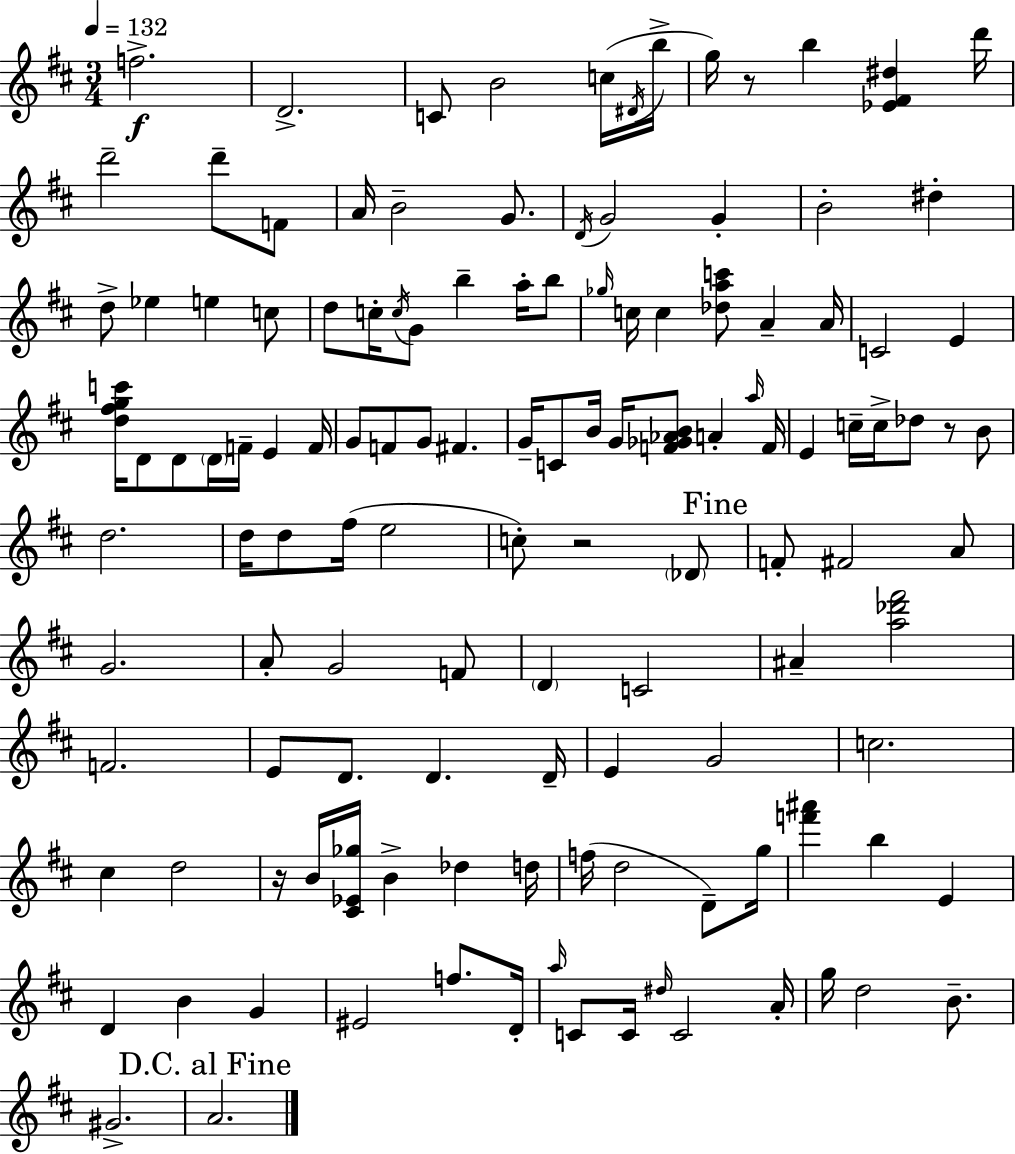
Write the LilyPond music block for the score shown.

{
  \clef treble
  \numericTimeSignature
  \time 3/4
  \key d \major
  \tempo 4 = 132
  f''2.->\f | d'2.-> | c'8 b'2 c''16( \acciaccatura { dis'16 } b''16-> | g''16) r8 b''4 <ees' fis' dis''>4 d'''16 | \break d'''2-- d'''8-- f'8 | a'16 b'2-- g'8. | \acciaccatura { d'16 } g'2 g'4-. | b'2-. dis''4-. | \break d''8-> ees''4 e''4 c''8 | d''8 c''16-. \acciaccatura { c''16 } g'8 b''4-- a''16-. b''8 | \grace { ges''16 } c''16 c''4 <des'' a'' c'''>8 a'4-- a'16 | c'2 e'4 | \break <d'' fis'' g'' c'''>16 d'8 d'8 \parenthesize d'16 f'16-- e'4 f'16 | g'8 f'8 g'8 fis'4. | g'16-- c'8 b'16 g'16 <f' ges' aes' b'>8 a'4-. \grace { a''16 } f'16 | e'4 c''16-- c''16-> des''8 r8 b'8 | \break d''2. | d''16 d''8 fis''16( e''2 | c''8-.) r2 \parenthesize des'8 | \once \override Score.RehearsalMark.break-visibility = #begin-of-line-invisible \once \override Score.RehearsalMark.self-alignment-X = #RIGHT \mark "Fine" f'8-. fis'2 a'8 | \break g'2. | a'8-. g'2 f'8 | \parenthesize d'4 c'2 | ais'4-- <a'' des''' fis'''>2 | \break f'2. | e'8 d'8. d'4. d'16-- | e'4 g'2 | c''2. | \break cis''4 d''2 | r16 b'16 <cis' ees' ges''>16 b'4-> des''4 d''16 | f''16( d''2 d'8--) g''16 | <f''' ais'''>4 b''4 e'4 | \break d'4 b'4 g'4 | eis'2 f''8. d'16-. | \grace { a''16 } c'8 c'16 \grace { dis''16 } c'2 a'16-. | g''16 d''2 b'8.-- | \break gis'2.-> | a'2. | \once \override Score.RehearsalMark.break-visibility = #begin-of-line-invisible \once \override Score.RehearsalMark.self-alignment-X = #RIGHT \mark "D.C. al Fine" \bar "|."
}